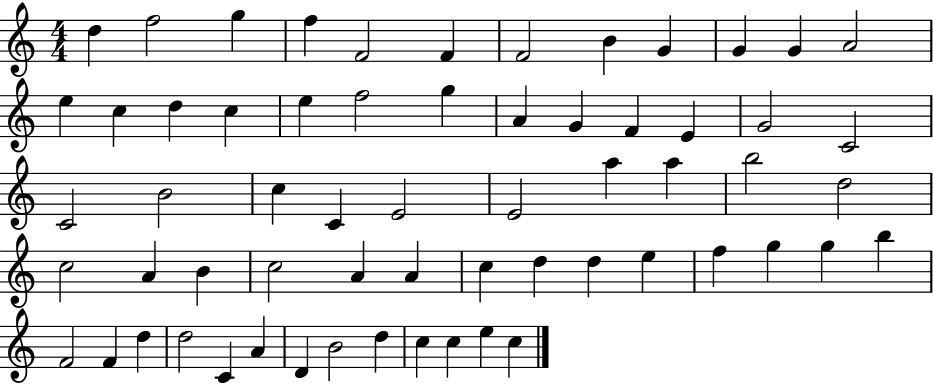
{
  \clef treble
  \numericTimeSignature
  \time 4/4
  \key c \major
  d''4 f''2 g''4 | f''4 f'2 f'4 | f'2 b'4 g'4 | g'4 g'4 a'2 | \break e''4 c''4 d''4 c''4 | e''4 f''2 g''4 | a'4 g'4 f'4 e'4 | g'2 c'2 | \break c'2 b'2 | c''4 c'4 e'2 | e'2 a''4 a''4 | b''2 d''2 | \break c''2 a'4 b'4 | c''2 a'4 a'4 | c''4 d''4 d''4 e''4 | f''4 g''4 g''4 b''4 | \break f'2 f'4 d''4 | d''2 c'4 a'4 | d'4 b'2 d''4 | c''4 c''4 e''4 c''4 | \break \bar "|."
}